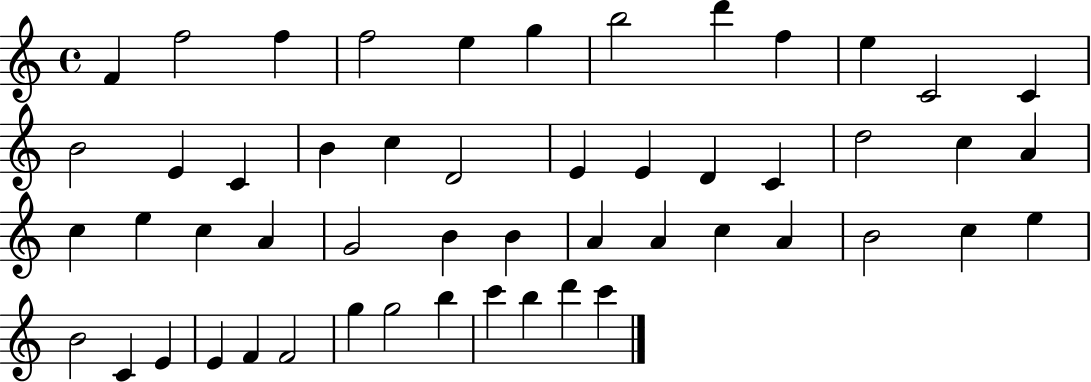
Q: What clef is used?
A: treble